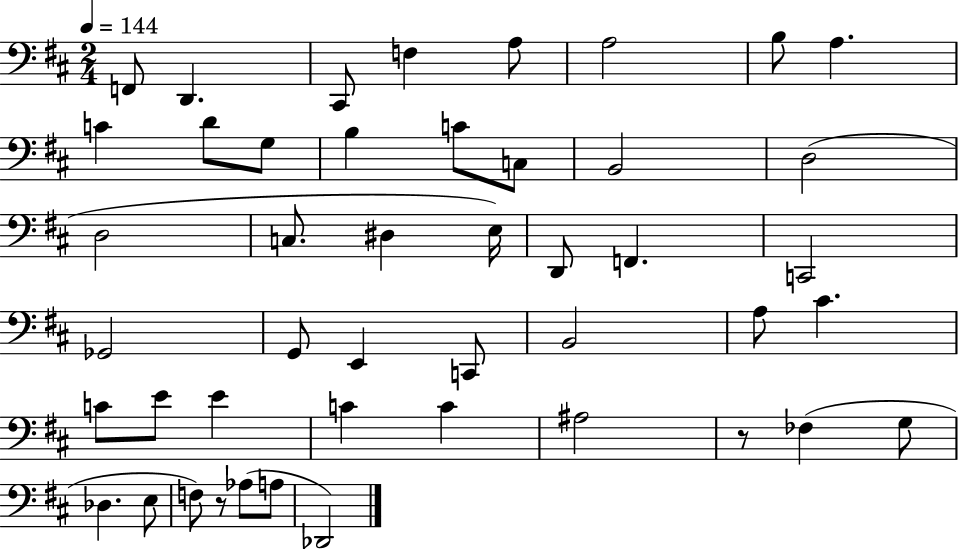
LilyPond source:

{
  \clef bass
  \numericTimeSignature
  \time 2/4
  \key d \major
  \tempo 4 = 144
  f,8 d,4. | cis,8 f4 a8 | a2 | b8 a4. | \break c'4 d'8 g8 | b4 c'8 c8 | b,2 | d2( | \break d2 | c8. dis4 e16) | d,8 f,4. | c,2 | \break ges,2 | g,8 e,4 c,8 | b,2 | a8 cis'4. | \break c'8 e'8 e'4 | c'4 c'4 | ais2 | r8 fes4( g8 | \break des4. e8 | f8) r8 aes8( a8 | des,2) | \bar "|."
}